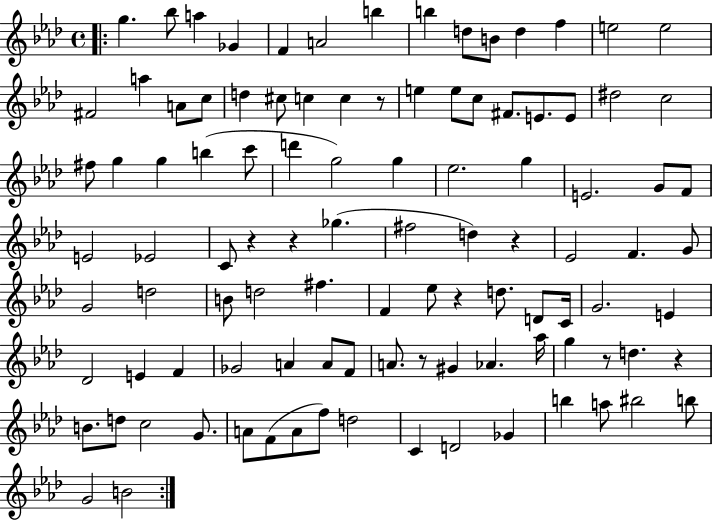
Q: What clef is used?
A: treble